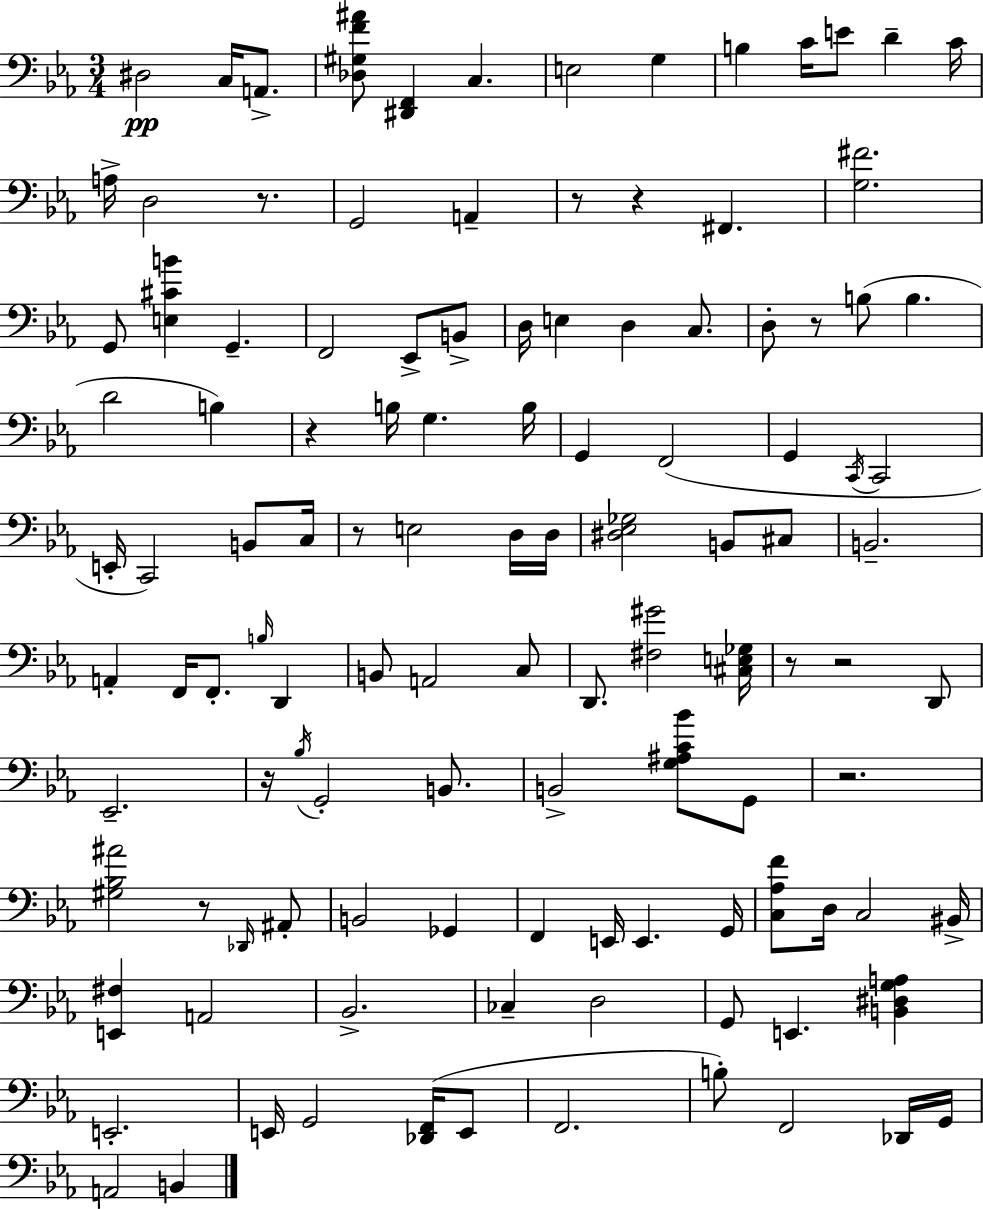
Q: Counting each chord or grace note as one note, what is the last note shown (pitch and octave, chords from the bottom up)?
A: B2